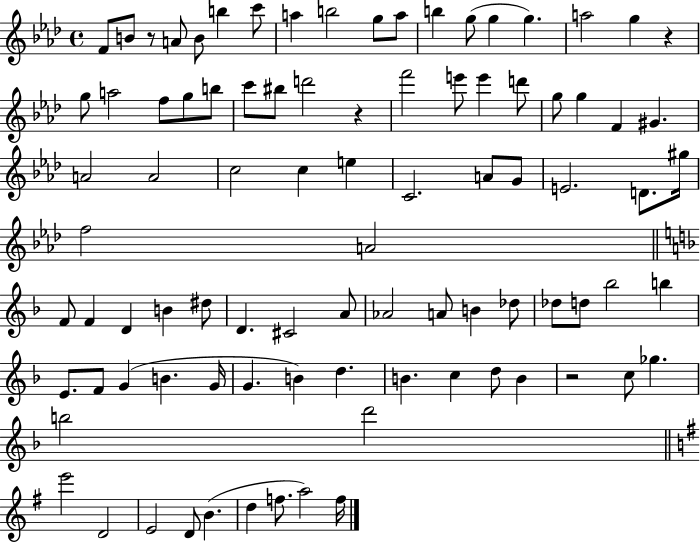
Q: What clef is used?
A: treble